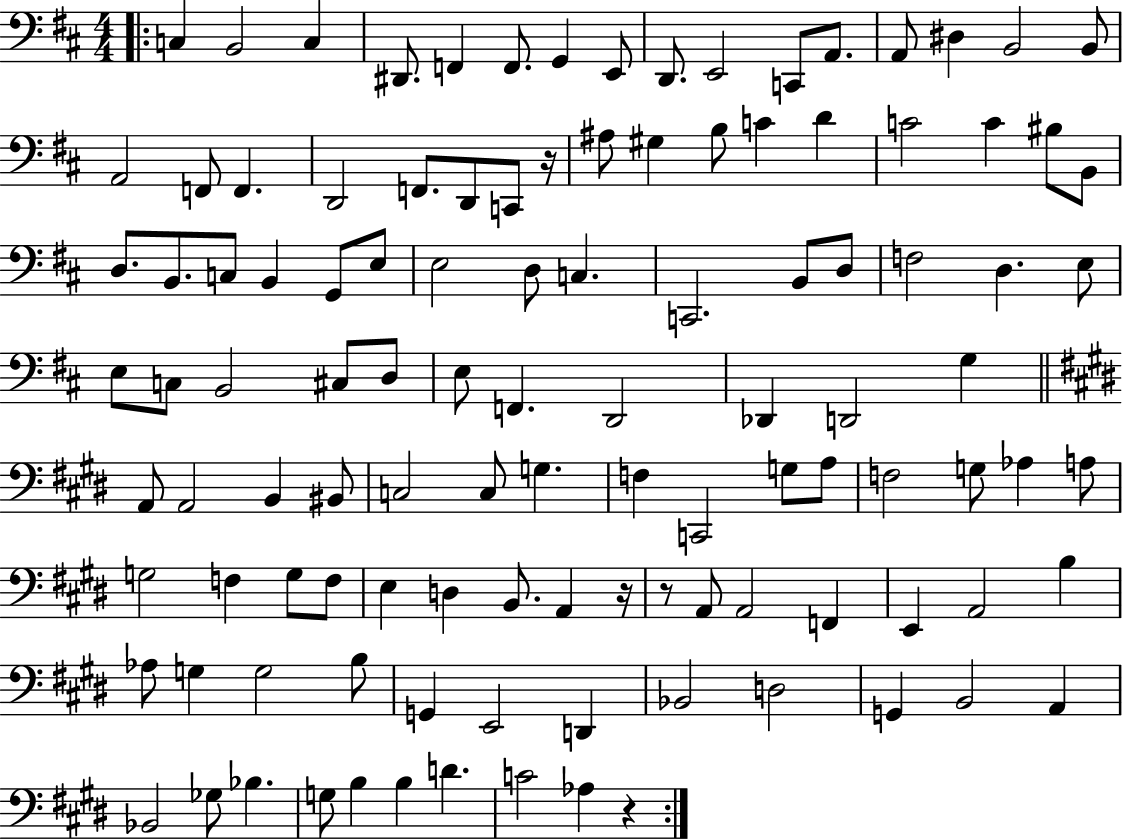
X:1
T:
M:4/4
L:1/8
K:D clef=bass
|: =C,2 B,,4 =C,2 | ^D,,3/2 =F,,2 =F,,3/2 G,,2 E,, | D,,3/2 E,,4 =C,, A,,3/2 | A,, ^D,2 B,,4 B,, |
A,,4 =F,, =F,,3 | D,,4 =F,,3/2 D,, =C,, z/2 | ^A, ^G,2 B, =C2 D2 | =C4 =C2 ^B, =B,, |
D,3/2 B,,3/2 =C, B,,2 G,, E, | E,4 D, =C,3 | =C,,6 B,, D, | =F,4 D,3 E, |
E, =C, B,,4 ^C, D, | E, =F,,3 D,,4 | _D,,2 =D,,4 G,2 ||
K:E clef=bass
A,, A,,4 B,,2 ^B,, | =C,4 =C, =G,3 | =F,2 =C,,4 =G, A, | =F,4 =G, _A,2 =A, |
=G,4 =F,2 =G, =F, | E,2 =D,2 B,,3/2 A,,2 z/2 | z A,, A,,4 =F,,2 | E,,2 A,,4 B,2 |
_A, =G,2 =G,4 B, | =G,,2 E,,4 =D,,2 | _B,,4 =D,4 | =G,,2 B,,4 A,,2 |
_B,,4 _G, _B,3 | =G, B,2 B,2 =D3 | =C4 _A,2 z2 :|